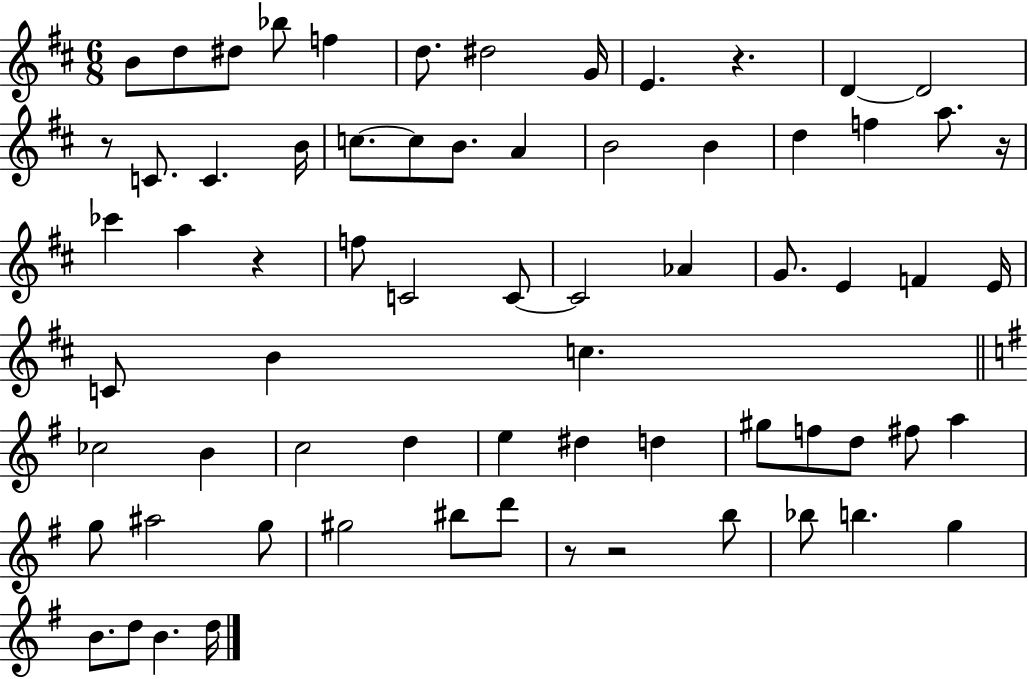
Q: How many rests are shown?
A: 6